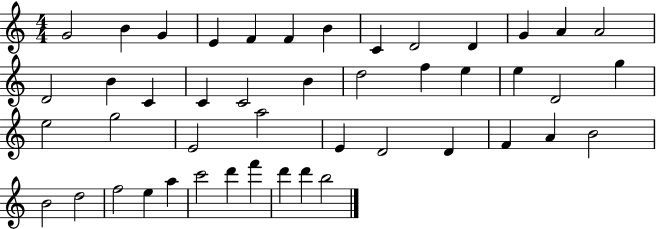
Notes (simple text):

G4/h B4/q G4/q E4/q F4/q F4/q B4/q C4/q D4/h D4/q G4/q A4/q A4/h D4/h B4/q C4/q C4/q C4/h B4/q D5/h F5/q E5/q E5/q D4/h G5/q E5/h G5/h E4/h A5/h E4/q D4/h D4/q F4/q A4/q B4/h B4/h D5/h F5/h E5/q A5/q C6/h D6/q F6/q D6/q D6/q B5/h